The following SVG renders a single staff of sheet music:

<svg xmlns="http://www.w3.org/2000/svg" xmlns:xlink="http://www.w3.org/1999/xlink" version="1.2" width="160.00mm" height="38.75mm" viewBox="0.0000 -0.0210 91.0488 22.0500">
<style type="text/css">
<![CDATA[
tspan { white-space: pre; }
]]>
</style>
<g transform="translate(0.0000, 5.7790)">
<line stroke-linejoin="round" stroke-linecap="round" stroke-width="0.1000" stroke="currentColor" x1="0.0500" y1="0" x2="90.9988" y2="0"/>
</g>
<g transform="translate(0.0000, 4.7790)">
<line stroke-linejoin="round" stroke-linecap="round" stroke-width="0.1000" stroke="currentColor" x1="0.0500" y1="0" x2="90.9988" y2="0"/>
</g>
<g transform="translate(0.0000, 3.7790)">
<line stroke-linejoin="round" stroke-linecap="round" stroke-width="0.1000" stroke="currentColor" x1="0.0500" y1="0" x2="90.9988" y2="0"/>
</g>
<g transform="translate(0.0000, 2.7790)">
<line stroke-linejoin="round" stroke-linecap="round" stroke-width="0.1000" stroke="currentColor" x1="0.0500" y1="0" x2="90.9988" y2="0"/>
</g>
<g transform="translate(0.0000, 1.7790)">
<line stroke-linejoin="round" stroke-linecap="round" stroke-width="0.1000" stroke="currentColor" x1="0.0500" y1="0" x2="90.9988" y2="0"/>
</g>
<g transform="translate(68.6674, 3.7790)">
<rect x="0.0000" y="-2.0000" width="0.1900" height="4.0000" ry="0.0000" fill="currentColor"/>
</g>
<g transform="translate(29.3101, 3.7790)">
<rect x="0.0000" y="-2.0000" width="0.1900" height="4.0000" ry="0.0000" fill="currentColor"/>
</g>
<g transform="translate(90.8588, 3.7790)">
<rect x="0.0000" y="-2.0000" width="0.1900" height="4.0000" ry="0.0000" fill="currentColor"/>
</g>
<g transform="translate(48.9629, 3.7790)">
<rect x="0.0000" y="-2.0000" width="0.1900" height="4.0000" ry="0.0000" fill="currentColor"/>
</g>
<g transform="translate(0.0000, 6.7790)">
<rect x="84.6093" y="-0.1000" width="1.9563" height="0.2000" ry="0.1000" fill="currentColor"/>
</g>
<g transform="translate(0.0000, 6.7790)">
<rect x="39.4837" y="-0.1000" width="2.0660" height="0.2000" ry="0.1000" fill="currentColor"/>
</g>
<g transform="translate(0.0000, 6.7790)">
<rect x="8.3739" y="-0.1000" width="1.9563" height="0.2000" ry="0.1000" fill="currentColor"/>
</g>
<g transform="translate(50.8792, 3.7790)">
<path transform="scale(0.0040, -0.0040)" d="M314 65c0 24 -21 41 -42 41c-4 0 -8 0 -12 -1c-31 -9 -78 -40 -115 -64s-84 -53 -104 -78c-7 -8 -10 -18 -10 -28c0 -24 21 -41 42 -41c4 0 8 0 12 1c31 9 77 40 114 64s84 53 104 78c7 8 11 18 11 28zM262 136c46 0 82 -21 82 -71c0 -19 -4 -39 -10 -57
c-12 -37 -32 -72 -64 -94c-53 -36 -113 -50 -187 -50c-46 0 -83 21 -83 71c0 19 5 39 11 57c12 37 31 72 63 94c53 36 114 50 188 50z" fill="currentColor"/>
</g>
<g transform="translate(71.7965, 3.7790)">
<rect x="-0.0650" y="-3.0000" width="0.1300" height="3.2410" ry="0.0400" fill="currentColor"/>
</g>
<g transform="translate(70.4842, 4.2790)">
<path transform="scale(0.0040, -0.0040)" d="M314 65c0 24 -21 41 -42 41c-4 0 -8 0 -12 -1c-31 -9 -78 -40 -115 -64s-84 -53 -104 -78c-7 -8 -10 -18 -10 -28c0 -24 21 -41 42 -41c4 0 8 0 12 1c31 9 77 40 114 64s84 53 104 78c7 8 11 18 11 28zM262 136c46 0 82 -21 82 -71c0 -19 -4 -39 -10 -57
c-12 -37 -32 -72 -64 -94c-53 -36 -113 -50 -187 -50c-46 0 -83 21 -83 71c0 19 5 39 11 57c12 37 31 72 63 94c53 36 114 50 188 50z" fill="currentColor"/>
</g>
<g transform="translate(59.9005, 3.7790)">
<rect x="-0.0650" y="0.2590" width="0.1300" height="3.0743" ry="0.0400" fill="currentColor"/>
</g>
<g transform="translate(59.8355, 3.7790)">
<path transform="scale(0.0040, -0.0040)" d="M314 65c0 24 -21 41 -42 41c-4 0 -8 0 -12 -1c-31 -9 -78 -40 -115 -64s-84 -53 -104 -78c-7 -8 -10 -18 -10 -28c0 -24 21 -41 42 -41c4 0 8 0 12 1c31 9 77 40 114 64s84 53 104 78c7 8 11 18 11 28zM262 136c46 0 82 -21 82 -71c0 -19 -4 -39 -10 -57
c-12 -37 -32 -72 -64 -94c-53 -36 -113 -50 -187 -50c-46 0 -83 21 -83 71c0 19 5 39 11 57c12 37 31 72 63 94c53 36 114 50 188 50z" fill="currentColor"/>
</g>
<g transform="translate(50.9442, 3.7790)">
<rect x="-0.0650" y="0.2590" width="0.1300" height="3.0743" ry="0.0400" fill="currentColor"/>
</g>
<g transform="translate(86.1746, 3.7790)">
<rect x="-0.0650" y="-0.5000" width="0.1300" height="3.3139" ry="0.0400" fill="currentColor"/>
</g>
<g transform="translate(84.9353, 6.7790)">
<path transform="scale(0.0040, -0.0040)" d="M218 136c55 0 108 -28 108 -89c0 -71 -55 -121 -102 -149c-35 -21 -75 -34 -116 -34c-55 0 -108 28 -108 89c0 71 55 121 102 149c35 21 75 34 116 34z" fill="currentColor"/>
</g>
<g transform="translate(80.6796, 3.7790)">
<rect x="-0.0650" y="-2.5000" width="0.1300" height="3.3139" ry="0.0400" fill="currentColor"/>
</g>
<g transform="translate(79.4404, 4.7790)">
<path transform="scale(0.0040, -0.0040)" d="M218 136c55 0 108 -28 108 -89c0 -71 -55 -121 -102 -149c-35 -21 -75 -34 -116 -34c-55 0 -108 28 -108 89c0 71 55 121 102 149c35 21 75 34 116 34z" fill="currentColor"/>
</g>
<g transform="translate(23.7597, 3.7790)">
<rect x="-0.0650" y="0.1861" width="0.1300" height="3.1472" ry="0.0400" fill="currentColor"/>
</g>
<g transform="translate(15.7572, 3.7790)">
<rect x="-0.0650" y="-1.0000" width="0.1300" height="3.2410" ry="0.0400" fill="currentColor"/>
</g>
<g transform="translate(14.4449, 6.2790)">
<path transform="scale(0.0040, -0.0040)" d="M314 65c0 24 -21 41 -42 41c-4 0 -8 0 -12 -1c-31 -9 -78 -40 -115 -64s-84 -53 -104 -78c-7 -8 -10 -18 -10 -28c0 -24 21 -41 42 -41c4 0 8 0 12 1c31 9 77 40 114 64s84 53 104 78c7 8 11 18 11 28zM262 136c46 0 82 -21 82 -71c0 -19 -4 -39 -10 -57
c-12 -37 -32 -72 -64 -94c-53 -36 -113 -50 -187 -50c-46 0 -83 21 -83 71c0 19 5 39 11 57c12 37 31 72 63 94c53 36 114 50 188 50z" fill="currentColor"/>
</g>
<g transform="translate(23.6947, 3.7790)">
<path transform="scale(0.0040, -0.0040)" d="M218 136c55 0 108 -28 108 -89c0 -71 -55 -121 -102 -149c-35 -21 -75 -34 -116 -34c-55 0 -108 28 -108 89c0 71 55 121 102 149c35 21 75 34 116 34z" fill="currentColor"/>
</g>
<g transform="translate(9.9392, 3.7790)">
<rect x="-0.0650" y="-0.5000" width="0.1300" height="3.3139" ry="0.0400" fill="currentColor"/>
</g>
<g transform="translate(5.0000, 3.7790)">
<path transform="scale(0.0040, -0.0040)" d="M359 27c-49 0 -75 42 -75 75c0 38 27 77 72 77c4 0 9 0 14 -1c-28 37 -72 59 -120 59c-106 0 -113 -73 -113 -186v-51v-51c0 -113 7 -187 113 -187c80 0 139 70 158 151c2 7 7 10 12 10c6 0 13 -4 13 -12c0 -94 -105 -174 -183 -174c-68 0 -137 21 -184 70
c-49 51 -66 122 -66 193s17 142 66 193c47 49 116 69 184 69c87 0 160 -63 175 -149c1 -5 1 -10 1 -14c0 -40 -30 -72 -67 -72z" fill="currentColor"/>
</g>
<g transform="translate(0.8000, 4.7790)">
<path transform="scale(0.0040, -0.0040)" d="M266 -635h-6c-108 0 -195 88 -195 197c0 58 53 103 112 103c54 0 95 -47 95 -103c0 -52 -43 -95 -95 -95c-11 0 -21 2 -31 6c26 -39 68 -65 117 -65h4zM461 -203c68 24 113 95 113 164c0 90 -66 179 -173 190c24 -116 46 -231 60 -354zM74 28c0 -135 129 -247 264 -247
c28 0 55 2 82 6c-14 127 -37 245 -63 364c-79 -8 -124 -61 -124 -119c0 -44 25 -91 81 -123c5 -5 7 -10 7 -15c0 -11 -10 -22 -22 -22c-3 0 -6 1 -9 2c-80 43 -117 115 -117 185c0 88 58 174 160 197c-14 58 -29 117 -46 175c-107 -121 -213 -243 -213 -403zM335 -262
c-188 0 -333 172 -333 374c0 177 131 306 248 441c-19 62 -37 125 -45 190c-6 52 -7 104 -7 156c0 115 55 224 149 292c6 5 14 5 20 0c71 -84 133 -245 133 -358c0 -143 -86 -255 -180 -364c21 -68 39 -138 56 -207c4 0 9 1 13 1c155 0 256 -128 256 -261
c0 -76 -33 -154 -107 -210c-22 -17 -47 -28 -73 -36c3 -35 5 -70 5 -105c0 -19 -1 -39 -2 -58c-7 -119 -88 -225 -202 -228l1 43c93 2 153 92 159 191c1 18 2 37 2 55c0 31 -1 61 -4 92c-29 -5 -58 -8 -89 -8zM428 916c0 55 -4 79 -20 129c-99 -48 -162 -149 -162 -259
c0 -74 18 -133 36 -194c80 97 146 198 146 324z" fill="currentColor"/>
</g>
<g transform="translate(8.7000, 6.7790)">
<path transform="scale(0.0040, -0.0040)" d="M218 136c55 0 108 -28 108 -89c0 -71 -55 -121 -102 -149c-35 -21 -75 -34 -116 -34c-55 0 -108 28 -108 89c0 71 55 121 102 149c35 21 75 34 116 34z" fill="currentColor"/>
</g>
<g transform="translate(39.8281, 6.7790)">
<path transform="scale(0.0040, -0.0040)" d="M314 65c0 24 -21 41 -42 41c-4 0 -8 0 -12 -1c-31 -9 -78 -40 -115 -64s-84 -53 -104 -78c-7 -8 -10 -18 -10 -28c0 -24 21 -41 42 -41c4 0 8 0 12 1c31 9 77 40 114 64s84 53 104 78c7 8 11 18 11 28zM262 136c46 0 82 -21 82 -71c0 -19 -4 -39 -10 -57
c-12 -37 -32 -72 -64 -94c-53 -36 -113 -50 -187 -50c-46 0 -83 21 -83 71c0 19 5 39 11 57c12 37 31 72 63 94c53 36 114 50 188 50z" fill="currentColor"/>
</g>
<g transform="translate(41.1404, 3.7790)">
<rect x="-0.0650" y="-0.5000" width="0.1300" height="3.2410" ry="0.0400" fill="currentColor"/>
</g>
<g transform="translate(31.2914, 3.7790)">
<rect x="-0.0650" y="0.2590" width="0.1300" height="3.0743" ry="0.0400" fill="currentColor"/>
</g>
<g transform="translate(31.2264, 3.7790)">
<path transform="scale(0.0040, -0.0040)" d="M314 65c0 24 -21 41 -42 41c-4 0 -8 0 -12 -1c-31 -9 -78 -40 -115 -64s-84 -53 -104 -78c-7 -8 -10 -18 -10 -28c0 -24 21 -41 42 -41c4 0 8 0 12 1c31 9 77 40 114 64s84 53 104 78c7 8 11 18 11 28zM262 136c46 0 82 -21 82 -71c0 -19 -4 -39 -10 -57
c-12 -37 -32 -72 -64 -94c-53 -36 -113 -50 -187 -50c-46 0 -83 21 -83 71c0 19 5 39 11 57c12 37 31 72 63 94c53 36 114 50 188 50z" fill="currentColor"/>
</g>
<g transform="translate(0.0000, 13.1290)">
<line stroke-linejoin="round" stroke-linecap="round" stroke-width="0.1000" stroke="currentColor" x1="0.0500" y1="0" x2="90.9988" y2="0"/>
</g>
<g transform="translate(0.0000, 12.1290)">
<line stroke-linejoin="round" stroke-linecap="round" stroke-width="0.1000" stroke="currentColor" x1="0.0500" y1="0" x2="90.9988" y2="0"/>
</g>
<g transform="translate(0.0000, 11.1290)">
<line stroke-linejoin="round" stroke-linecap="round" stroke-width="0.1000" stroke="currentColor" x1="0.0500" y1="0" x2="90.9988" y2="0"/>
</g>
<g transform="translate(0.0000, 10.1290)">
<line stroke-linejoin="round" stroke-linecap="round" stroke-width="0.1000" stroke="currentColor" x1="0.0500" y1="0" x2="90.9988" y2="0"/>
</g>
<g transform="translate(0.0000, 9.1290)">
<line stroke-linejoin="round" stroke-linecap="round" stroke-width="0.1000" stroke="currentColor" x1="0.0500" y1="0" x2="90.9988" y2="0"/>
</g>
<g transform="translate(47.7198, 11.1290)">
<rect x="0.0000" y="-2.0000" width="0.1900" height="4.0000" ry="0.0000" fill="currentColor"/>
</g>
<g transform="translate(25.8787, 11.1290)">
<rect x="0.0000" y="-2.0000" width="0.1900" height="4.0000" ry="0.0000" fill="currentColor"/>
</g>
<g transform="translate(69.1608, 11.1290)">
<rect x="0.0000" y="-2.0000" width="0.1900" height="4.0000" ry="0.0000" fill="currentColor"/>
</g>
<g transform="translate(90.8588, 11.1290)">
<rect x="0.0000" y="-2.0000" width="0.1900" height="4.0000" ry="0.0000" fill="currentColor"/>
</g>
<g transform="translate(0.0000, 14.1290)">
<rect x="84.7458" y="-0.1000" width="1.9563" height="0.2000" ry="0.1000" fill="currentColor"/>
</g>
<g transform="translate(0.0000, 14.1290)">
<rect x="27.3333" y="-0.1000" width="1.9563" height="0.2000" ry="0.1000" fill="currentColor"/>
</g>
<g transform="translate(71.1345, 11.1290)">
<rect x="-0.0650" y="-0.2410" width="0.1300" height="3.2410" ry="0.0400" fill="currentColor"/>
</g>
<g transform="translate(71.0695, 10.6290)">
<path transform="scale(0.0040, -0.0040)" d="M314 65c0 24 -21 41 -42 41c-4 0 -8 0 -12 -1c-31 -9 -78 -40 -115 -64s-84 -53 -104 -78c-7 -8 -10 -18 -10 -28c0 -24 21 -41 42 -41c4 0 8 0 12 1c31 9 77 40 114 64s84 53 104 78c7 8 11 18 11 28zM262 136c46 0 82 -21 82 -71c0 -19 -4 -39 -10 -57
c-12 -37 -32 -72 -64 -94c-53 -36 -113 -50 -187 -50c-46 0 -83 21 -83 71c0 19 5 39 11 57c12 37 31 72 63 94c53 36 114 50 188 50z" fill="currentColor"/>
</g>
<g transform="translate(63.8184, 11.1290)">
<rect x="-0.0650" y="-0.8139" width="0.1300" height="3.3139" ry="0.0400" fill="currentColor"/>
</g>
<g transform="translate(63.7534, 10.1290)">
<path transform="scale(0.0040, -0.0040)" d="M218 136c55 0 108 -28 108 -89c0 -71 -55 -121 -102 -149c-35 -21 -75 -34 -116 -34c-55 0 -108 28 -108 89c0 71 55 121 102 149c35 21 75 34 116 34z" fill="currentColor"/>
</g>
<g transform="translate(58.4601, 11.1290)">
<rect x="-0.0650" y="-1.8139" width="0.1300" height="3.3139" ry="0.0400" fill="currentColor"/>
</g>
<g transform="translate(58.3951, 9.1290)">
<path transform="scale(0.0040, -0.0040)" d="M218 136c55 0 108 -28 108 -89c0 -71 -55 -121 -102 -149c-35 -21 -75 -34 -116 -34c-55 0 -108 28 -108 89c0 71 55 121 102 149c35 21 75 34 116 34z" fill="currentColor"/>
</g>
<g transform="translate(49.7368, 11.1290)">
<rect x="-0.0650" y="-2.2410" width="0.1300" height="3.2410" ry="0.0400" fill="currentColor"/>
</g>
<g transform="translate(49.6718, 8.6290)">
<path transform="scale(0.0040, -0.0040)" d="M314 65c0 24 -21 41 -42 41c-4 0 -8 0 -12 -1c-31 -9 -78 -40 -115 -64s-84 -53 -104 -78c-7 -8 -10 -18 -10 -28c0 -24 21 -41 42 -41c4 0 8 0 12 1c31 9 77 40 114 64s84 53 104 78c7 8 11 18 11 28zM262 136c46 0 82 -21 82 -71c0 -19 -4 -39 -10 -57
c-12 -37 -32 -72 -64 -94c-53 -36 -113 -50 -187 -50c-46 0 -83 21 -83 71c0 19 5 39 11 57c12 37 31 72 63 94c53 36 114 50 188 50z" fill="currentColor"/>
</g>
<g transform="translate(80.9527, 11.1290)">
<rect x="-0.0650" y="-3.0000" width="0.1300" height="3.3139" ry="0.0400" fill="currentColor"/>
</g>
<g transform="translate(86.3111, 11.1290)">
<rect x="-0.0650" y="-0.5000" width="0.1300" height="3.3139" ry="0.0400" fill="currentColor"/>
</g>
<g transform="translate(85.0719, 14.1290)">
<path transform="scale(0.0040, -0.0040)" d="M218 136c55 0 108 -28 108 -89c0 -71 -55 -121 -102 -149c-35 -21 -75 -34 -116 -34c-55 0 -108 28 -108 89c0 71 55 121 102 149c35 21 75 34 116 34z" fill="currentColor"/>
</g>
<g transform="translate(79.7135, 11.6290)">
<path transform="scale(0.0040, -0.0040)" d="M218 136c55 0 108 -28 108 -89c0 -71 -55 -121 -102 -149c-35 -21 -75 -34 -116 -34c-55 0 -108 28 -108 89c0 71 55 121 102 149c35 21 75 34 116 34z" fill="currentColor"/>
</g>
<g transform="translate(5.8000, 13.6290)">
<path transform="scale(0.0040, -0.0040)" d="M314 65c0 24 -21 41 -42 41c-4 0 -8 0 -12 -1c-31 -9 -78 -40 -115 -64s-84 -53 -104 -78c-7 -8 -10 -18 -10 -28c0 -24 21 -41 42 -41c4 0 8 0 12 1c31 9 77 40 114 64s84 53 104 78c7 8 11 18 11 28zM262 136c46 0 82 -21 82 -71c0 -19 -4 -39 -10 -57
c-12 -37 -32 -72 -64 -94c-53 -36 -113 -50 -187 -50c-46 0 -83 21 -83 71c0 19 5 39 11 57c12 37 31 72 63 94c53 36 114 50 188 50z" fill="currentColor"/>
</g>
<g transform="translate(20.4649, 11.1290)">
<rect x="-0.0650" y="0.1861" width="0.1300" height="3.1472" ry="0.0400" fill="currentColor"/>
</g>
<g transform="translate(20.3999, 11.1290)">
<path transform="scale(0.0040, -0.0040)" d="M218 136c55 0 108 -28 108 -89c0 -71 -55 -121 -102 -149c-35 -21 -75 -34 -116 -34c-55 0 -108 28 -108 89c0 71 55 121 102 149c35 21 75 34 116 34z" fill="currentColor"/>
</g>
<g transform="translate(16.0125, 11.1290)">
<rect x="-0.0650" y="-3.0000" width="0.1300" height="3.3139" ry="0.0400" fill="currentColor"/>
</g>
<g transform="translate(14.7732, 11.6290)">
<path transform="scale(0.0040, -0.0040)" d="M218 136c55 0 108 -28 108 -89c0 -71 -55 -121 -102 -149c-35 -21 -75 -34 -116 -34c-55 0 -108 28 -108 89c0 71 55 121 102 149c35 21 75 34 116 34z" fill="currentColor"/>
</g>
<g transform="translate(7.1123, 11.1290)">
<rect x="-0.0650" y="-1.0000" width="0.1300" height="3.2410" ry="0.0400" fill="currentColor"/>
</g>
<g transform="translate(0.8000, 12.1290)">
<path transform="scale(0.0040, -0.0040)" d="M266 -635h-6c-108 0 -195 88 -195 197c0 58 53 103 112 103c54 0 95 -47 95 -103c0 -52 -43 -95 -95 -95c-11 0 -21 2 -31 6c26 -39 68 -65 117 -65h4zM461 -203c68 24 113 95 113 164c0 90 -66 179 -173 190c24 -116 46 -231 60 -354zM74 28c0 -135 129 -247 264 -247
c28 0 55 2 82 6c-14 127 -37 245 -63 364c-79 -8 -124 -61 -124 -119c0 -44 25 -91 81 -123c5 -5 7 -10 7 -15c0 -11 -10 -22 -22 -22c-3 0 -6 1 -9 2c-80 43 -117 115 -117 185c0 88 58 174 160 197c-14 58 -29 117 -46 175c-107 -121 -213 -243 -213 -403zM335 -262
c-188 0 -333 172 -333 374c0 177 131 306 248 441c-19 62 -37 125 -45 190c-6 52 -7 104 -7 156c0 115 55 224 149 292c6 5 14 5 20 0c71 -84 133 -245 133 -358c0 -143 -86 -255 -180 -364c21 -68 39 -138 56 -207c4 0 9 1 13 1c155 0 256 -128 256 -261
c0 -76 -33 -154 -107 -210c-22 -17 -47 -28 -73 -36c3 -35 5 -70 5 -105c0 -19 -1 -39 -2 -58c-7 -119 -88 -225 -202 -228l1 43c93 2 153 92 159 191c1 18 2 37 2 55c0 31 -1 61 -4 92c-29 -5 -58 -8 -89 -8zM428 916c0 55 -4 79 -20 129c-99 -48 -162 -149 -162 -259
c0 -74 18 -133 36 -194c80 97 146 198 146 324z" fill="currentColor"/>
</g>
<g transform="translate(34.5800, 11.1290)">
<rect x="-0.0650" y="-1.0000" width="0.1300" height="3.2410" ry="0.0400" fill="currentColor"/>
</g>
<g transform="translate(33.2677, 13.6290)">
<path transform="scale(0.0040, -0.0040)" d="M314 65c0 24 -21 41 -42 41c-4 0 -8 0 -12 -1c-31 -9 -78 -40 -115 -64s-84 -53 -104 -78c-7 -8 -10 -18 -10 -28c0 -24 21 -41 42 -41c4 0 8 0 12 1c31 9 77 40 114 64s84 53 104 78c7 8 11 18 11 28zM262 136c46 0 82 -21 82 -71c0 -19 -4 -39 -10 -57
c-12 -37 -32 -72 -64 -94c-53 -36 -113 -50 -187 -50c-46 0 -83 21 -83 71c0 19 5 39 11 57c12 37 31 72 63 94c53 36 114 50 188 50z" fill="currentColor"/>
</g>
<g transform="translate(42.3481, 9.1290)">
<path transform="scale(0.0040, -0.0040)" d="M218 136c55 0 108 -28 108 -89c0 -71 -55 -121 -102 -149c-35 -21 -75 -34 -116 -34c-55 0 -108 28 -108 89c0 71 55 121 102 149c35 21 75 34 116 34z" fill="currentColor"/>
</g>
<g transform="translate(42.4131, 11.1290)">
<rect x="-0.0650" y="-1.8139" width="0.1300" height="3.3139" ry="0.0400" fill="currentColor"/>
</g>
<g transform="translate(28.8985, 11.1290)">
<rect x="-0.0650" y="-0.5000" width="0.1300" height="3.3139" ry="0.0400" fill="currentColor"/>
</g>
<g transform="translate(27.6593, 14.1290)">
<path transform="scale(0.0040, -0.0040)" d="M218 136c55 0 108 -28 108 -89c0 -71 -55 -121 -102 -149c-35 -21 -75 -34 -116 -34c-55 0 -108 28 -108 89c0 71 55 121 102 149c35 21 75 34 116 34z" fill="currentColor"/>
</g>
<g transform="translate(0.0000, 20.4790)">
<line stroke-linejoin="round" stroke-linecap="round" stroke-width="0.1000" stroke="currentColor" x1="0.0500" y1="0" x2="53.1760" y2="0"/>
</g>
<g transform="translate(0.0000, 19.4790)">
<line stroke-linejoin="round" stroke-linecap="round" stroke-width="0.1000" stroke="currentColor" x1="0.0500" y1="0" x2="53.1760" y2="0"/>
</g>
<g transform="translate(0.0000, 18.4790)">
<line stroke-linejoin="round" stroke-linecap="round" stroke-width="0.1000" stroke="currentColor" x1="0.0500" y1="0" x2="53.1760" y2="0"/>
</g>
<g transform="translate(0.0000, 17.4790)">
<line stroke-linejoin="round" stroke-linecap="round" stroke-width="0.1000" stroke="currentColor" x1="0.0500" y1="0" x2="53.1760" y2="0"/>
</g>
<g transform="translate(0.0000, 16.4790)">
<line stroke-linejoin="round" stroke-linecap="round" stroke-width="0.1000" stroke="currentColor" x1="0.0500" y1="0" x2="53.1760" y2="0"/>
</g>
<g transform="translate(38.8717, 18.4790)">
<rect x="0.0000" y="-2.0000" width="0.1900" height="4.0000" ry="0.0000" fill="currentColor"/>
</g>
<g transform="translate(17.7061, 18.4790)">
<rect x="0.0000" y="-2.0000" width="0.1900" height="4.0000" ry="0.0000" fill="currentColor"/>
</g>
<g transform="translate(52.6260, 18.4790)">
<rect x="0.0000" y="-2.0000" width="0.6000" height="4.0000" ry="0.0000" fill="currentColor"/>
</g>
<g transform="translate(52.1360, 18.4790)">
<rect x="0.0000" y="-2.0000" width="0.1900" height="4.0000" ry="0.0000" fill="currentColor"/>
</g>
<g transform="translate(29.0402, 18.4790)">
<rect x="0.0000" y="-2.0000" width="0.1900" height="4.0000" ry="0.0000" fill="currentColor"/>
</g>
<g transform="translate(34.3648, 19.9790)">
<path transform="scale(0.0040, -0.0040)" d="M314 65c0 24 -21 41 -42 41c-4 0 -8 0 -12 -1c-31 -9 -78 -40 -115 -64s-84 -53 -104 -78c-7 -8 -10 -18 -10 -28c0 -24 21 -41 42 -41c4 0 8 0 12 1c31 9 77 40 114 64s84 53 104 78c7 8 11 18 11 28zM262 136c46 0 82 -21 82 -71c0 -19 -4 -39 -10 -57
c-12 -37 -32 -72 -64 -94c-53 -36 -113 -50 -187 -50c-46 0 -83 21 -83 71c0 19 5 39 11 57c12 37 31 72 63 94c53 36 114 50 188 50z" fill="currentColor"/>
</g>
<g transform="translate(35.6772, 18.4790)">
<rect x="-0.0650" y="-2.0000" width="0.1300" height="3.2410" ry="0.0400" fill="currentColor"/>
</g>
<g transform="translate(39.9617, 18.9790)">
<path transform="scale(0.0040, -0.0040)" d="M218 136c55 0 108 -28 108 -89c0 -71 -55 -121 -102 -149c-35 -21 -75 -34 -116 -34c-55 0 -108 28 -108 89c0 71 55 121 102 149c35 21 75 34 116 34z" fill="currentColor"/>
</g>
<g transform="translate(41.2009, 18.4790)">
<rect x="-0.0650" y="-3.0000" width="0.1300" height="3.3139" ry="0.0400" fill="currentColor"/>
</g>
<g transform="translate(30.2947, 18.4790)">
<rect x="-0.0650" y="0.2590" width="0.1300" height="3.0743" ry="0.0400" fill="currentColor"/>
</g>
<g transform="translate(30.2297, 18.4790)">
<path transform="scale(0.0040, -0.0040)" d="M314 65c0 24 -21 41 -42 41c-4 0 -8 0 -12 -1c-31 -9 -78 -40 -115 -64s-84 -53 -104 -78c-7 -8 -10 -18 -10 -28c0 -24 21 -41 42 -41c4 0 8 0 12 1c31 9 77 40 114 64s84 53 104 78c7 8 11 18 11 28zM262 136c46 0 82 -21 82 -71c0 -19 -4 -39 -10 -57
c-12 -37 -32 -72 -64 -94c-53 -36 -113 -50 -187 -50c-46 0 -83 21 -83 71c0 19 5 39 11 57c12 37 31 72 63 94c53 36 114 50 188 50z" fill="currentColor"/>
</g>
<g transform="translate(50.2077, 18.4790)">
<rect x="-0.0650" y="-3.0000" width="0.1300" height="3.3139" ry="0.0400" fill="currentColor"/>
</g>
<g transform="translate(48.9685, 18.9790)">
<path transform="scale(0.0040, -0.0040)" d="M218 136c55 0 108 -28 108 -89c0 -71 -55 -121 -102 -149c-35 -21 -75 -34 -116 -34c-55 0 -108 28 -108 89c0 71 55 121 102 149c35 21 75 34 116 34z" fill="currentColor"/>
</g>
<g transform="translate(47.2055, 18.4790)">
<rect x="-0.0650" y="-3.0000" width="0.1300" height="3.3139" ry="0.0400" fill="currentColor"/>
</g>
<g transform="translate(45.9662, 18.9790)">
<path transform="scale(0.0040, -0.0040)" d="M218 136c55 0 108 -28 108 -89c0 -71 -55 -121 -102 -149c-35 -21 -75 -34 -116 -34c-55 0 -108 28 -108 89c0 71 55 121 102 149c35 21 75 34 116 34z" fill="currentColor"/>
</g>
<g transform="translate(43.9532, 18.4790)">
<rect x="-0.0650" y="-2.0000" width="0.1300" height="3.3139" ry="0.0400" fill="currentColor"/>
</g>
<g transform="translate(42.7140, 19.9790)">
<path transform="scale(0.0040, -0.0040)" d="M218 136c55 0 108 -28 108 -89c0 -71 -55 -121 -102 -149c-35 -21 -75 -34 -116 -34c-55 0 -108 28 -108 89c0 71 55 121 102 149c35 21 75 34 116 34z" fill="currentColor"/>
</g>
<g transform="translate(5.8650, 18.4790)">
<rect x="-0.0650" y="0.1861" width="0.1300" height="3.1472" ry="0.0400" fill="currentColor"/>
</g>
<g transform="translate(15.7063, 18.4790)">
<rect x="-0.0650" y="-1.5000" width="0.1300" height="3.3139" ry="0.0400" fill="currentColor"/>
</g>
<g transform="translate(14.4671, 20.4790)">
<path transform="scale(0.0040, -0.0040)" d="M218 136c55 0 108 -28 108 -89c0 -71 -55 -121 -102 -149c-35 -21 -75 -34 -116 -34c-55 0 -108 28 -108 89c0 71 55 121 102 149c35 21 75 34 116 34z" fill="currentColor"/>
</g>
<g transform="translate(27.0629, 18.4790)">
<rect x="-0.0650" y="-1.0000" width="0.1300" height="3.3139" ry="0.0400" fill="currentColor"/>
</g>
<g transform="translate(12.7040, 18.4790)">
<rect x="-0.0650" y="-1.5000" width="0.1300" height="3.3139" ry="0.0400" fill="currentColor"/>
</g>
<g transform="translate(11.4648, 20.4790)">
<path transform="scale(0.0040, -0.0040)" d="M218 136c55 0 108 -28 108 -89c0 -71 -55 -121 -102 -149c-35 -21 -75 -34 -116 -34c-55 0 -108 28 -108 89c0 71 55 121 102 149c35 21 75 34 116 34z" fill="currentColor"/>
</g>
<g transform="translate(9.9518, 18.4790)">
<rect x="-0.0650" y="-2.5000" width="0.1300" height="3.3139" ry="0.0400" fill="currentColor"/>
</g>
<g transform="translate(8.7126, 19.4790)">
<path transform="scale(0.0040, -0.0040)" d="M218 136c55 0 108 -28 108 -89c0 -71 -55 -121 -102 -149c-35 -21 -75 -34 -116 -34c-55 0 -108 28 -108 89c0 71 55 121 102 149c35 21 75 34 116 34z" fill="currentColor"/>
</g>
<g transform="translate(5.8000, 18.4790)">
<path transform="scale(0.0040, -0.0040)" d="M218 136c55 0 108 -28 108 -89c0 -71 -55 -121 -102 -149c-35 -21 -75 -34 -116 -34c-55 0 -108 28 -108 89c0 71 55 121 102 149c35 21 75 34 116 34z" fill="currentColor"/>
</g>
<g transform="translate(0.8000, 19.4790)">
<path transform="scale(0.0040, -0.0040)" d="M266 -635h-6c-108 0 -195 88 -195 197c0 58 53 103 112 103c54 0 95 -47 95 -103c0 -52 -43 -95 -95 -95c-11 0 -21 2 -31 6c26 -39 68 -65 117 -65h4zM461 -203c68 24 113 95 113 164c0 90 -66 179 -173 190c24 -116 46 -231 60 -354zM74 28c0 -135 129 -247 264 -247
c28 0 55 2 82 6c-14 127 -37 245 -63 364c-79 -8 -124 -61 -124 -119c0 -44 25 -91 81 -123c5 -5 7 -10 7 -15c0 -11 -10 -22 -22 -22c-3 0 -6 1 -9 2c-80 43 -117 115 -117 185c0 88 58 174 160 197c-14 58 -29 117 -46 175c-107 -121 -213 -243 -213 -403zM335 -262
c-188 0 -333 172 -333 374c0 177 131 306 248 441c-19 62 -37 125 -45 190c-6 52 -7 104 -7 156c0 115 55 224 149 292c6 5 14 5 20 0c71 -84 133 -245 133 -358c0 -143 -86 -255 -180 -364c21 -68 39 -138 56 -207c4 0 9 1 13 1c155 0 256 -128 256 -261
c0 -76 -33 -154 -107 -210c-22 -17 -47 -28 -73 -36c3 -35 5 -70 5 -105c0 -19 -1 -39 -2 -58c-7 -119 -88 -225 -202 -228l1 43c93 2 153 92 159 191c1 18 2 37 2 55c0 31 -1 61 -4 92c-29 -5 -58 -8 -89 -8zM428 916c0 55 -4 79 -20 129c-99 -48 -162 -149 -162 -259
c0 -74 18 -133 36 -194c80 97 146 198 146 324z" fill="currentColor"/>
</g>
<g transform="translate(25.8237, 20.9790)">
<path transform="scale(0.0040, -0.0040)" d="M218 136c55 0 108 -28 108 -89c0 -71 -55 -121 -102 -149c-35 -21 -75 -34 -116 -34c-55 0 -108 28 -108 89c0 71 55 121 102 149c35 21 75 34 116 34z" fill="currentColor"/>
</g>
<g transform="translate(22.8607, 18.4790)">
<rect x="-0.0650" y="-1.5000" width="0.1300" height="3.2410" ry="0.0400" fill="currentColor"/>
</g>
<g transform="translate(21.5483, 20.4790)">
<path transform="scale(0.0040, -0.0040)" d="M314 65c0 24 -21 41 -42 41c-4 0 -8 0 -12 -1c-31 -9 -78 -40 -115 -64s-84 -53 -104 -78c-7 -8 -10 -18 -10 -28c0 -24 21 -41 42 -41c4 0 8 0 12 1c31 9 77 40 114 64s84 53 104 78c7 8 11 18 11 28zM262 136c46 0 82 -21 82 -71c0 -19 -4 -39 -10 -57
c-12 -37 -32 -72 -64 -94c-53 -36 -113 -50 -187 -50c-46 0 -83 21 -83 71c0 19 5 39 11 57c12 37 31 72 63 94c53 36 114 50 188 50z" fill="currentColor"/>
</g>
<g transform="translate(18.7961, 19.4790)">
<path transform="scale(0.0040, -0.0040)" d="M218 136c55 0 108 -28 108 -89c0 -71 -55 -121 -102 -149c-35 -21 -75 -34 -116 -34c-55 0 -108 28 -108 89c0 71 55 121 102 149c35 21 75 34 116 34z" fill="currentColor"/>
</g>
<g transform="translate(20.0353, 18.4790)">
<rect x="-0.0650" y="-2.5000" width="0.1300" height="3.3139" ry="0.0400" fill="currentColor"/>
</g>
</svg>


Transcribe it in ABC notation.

X:1
T:
M:C
L:1/8
K:C
C2 D4 B2 | B4 C4 | B4 B4 | A4 G2 C2 |
D4 A2 B2 | C2 D4 f2 | g4 f2 d2 | c4 A2 C2 |
B2 G2 E2 E2 | G2 E4 D2 | B4 F4 | A2 F2 A2 A2 |]